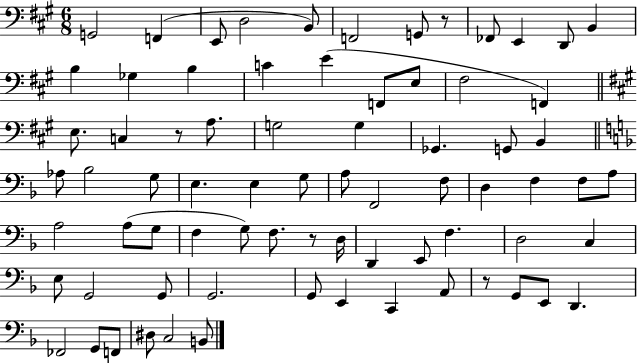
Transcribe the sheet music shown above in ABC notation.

X:1
T:
M:6/8
L:1/8
K:A clef=bass
=G,,4 (=F,,2 | E,, D,4 B,,) | =F,,4 =G,, z | _F,, E,,2 D,, B,,2 |
B,2 _G,2 B,2 | =C2 (E2 =F,, E, | F,4 =F,,2) ||
K:A clef=bass
E,3/2 =C,2 z A,3/2 | =G,4 =G,2 | _G,,3 =G,, B,,2 ||
K:Dm clef=bass
_A, B,4 G, | E,3 E,2 G, | A, F,,4 F, | D,2 F,2 F, A, |
A,4 (A, G, | F,2 G,) F,3/2 z D,/2 | D,,2 E,, F,3 | D,4 C,2 |
E, G,,4 G,, | G,,6 | G,, E,,2 C,,2 A,, | z G,, E,, D,,3 |
_F,,4 G,, =F,, | ^D, C,4 =B,, |]